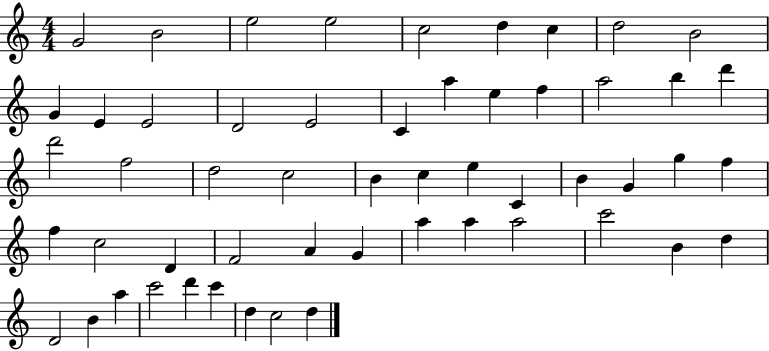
{
  \clef treble
  \numericTimeSignature
  \time 4/4
  \key c \major
  g'2 b'2 | e''2 e''2 | c''2 d''4 c''4 | d''2 b'2 | \break g'4 e'4 e'2 | d'2 e'2 | c'4 a''4 e''4 f''4 | a''2 b''4 d'''4 | \break d'''2 f''2 | d''2 c''2 | b'4 c''4 e''4 c'4 | b'4 g'4 g''4 f''4 | \break f''4 c''2 d'4 | f'2 a'4 g'4 | a''4 a''4 a''2 | c'''2 b'4 d''4 | \break d'2 b'4 a''4 | c'''2 d'''4 c'''4 | d''4 c''2 d''4 | \bar "|."
}